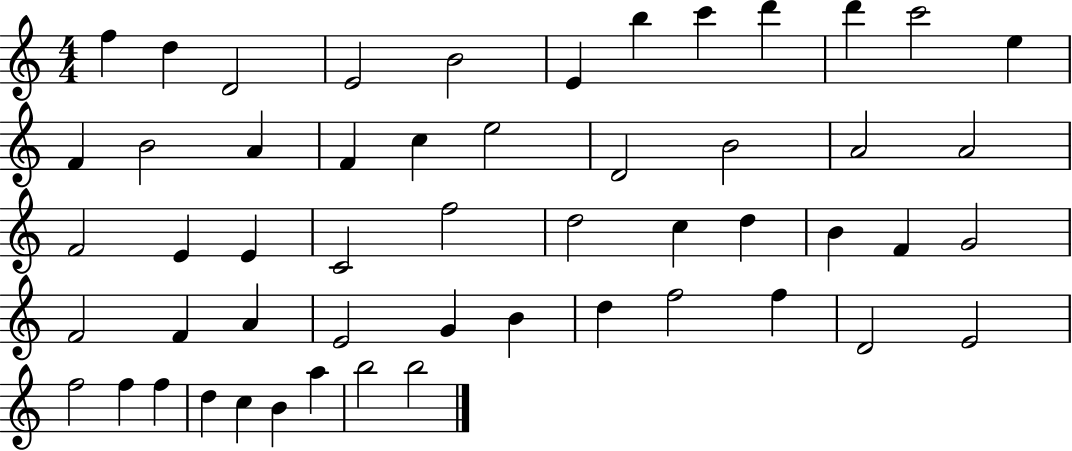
{
  \clef treble
  \numericTimeSignature
  \time 4/4
  \key c \major
  f''4 d''4 d'2 | e'2 b'2 | e'4 b''4 c'''4 d'''4 | d'''4 c'''2 e''4 | \break f'4 b'2 a'4 | f'4 c''4 e''2 | d'2 b'2 | a'2 a'2 | \break f'2 e'4 e'4 | c'2 f''2 | d''2 c''4 d''4 | b'4 f'4 g'2 | \break f'2 f'4 a'4 | e'2 g'4 b'4 | d''4 f''2 f''4 | d'2 e'2 | \break f''2 f''4 f''4 | d''4 c''4 b'4 a''4 | b''2 b''2 | \bar "|."
}